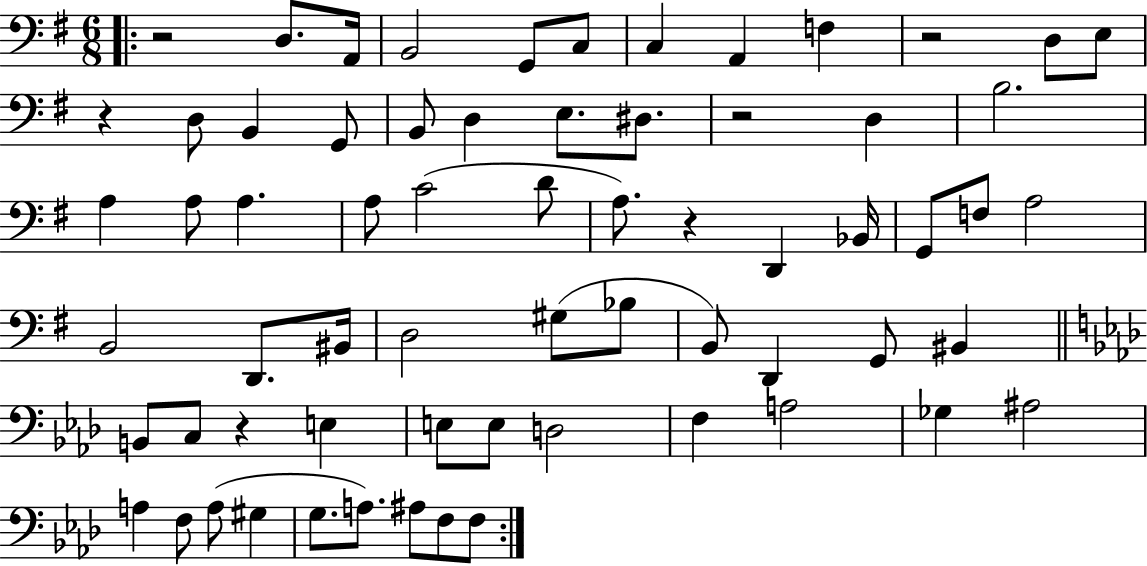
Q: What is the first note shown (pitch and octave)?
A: D3